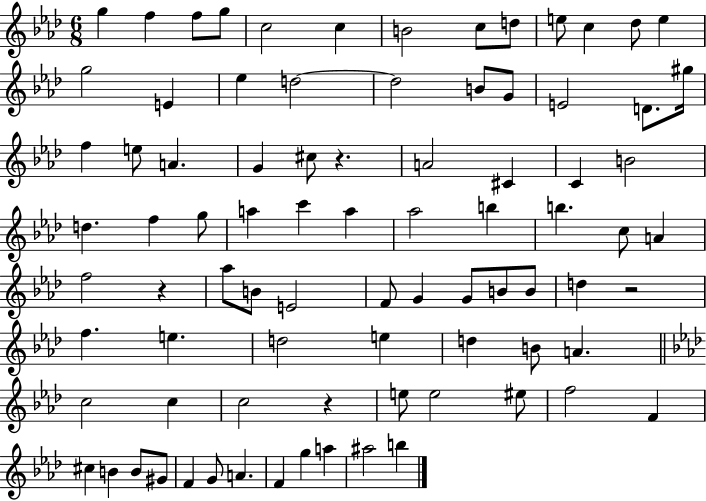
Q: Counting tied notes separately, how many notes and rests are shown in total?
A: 84